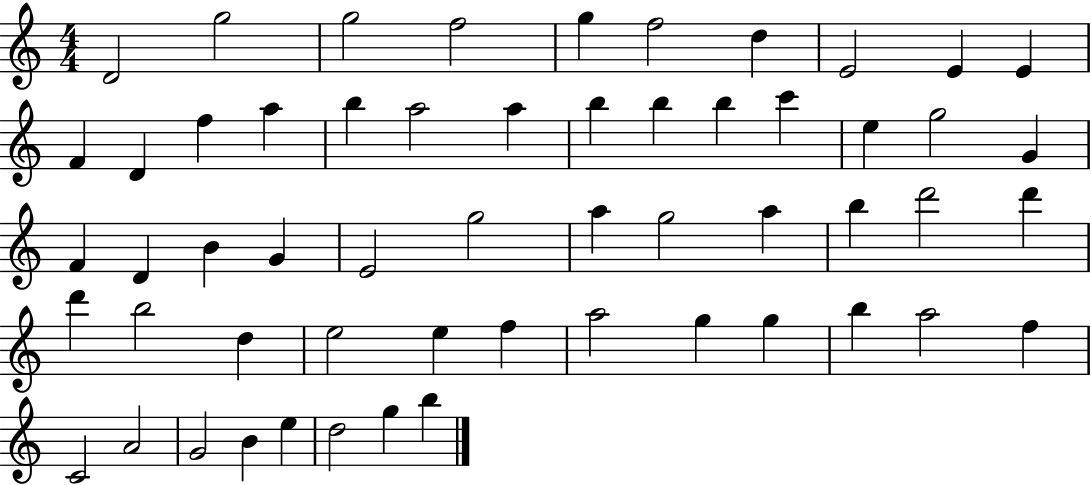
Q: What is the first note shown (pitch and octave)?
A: D4